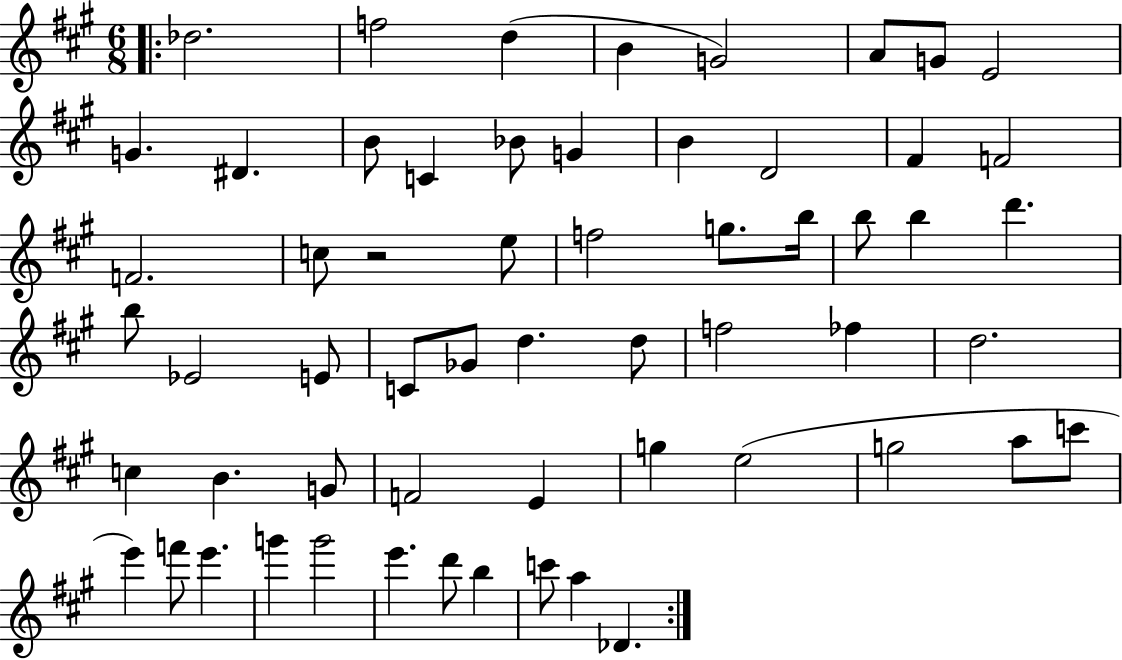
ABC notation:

X:1
T:
M:6/8
L:1/8
K:A
|: _d6 | =f4 (d2 | B2 =G4) | A =G E4 |
=G3 ^D3 | B =C2 _B =G2 | B2 D4 | F2 =F4 |
=F6 | =c z4 e | =f4 =g3/2 b/2 | b b2 d'3 |
b _E4 =E | =C _G d3 d | =f4 _f2 | d6 |
=c2 B3 =G | =F4 E2 | =g2 (e4 | =g4 a =c' |
e'2) =f' e'3 | =g'2 =g'4 | e'3 d' b2 | =c' a2 _D3 :|